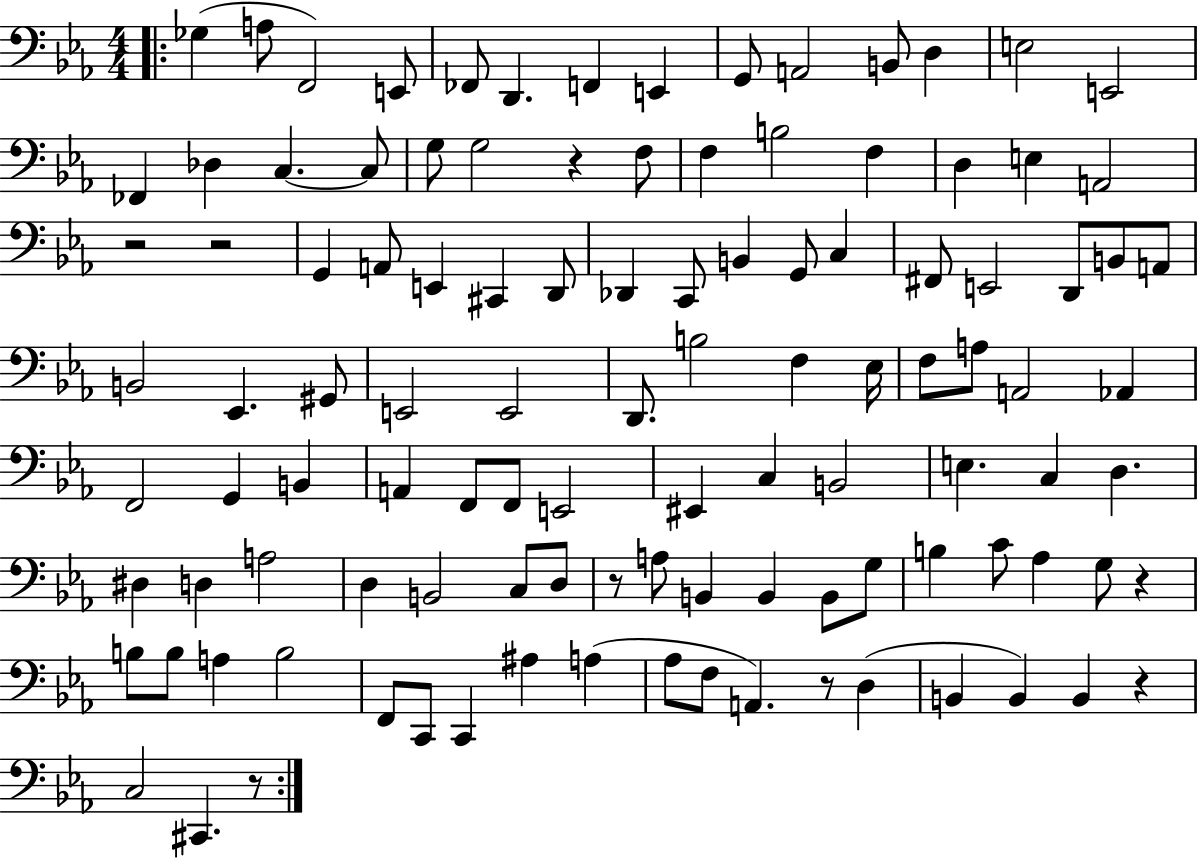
Gb3/q A3/e F2/h E2/e Fb2/e D2/q. F2/q E2/q G2/e A2/h B2/e D3/q E3/h E2/h Fb2/q Db3/q C3/q. C3/e G3/e G3/h R/q F3/e F3/q B3/h F3/q D3/q E3/q A2/h R/h R/h G2/q A2/e E2/q C#2/q D2/e Db2/q C2/e B2/q G2/e C3/q F#2/e E2/h D2/e B2/e A2/e B2/h Eb2/q. G#2/e E2/h E2/h D2/e. B3/h F3/q Eb3/s F3/e A3/e A2/h Ab2/q F2/h G2/q B2/q A2/q F2/e F2/e E2/h E#2/q C3/q B2/h E3/q. C3/q D3/q. D#3/q D3/q A3/h D3/q B2/h C3/e D3/e R/e A3/e B2/q B2/q B2/e G3/e B3/q C4/e Ab3/q G3/e R/q B3/e B3/e A3/q B3/h F2/e C2/e C2/q A#3/q A3/q Ab3/e F3/e A2/q. R/e D3/q B2/q B2/q B2/q R/q C3/h C#2/q. R/e